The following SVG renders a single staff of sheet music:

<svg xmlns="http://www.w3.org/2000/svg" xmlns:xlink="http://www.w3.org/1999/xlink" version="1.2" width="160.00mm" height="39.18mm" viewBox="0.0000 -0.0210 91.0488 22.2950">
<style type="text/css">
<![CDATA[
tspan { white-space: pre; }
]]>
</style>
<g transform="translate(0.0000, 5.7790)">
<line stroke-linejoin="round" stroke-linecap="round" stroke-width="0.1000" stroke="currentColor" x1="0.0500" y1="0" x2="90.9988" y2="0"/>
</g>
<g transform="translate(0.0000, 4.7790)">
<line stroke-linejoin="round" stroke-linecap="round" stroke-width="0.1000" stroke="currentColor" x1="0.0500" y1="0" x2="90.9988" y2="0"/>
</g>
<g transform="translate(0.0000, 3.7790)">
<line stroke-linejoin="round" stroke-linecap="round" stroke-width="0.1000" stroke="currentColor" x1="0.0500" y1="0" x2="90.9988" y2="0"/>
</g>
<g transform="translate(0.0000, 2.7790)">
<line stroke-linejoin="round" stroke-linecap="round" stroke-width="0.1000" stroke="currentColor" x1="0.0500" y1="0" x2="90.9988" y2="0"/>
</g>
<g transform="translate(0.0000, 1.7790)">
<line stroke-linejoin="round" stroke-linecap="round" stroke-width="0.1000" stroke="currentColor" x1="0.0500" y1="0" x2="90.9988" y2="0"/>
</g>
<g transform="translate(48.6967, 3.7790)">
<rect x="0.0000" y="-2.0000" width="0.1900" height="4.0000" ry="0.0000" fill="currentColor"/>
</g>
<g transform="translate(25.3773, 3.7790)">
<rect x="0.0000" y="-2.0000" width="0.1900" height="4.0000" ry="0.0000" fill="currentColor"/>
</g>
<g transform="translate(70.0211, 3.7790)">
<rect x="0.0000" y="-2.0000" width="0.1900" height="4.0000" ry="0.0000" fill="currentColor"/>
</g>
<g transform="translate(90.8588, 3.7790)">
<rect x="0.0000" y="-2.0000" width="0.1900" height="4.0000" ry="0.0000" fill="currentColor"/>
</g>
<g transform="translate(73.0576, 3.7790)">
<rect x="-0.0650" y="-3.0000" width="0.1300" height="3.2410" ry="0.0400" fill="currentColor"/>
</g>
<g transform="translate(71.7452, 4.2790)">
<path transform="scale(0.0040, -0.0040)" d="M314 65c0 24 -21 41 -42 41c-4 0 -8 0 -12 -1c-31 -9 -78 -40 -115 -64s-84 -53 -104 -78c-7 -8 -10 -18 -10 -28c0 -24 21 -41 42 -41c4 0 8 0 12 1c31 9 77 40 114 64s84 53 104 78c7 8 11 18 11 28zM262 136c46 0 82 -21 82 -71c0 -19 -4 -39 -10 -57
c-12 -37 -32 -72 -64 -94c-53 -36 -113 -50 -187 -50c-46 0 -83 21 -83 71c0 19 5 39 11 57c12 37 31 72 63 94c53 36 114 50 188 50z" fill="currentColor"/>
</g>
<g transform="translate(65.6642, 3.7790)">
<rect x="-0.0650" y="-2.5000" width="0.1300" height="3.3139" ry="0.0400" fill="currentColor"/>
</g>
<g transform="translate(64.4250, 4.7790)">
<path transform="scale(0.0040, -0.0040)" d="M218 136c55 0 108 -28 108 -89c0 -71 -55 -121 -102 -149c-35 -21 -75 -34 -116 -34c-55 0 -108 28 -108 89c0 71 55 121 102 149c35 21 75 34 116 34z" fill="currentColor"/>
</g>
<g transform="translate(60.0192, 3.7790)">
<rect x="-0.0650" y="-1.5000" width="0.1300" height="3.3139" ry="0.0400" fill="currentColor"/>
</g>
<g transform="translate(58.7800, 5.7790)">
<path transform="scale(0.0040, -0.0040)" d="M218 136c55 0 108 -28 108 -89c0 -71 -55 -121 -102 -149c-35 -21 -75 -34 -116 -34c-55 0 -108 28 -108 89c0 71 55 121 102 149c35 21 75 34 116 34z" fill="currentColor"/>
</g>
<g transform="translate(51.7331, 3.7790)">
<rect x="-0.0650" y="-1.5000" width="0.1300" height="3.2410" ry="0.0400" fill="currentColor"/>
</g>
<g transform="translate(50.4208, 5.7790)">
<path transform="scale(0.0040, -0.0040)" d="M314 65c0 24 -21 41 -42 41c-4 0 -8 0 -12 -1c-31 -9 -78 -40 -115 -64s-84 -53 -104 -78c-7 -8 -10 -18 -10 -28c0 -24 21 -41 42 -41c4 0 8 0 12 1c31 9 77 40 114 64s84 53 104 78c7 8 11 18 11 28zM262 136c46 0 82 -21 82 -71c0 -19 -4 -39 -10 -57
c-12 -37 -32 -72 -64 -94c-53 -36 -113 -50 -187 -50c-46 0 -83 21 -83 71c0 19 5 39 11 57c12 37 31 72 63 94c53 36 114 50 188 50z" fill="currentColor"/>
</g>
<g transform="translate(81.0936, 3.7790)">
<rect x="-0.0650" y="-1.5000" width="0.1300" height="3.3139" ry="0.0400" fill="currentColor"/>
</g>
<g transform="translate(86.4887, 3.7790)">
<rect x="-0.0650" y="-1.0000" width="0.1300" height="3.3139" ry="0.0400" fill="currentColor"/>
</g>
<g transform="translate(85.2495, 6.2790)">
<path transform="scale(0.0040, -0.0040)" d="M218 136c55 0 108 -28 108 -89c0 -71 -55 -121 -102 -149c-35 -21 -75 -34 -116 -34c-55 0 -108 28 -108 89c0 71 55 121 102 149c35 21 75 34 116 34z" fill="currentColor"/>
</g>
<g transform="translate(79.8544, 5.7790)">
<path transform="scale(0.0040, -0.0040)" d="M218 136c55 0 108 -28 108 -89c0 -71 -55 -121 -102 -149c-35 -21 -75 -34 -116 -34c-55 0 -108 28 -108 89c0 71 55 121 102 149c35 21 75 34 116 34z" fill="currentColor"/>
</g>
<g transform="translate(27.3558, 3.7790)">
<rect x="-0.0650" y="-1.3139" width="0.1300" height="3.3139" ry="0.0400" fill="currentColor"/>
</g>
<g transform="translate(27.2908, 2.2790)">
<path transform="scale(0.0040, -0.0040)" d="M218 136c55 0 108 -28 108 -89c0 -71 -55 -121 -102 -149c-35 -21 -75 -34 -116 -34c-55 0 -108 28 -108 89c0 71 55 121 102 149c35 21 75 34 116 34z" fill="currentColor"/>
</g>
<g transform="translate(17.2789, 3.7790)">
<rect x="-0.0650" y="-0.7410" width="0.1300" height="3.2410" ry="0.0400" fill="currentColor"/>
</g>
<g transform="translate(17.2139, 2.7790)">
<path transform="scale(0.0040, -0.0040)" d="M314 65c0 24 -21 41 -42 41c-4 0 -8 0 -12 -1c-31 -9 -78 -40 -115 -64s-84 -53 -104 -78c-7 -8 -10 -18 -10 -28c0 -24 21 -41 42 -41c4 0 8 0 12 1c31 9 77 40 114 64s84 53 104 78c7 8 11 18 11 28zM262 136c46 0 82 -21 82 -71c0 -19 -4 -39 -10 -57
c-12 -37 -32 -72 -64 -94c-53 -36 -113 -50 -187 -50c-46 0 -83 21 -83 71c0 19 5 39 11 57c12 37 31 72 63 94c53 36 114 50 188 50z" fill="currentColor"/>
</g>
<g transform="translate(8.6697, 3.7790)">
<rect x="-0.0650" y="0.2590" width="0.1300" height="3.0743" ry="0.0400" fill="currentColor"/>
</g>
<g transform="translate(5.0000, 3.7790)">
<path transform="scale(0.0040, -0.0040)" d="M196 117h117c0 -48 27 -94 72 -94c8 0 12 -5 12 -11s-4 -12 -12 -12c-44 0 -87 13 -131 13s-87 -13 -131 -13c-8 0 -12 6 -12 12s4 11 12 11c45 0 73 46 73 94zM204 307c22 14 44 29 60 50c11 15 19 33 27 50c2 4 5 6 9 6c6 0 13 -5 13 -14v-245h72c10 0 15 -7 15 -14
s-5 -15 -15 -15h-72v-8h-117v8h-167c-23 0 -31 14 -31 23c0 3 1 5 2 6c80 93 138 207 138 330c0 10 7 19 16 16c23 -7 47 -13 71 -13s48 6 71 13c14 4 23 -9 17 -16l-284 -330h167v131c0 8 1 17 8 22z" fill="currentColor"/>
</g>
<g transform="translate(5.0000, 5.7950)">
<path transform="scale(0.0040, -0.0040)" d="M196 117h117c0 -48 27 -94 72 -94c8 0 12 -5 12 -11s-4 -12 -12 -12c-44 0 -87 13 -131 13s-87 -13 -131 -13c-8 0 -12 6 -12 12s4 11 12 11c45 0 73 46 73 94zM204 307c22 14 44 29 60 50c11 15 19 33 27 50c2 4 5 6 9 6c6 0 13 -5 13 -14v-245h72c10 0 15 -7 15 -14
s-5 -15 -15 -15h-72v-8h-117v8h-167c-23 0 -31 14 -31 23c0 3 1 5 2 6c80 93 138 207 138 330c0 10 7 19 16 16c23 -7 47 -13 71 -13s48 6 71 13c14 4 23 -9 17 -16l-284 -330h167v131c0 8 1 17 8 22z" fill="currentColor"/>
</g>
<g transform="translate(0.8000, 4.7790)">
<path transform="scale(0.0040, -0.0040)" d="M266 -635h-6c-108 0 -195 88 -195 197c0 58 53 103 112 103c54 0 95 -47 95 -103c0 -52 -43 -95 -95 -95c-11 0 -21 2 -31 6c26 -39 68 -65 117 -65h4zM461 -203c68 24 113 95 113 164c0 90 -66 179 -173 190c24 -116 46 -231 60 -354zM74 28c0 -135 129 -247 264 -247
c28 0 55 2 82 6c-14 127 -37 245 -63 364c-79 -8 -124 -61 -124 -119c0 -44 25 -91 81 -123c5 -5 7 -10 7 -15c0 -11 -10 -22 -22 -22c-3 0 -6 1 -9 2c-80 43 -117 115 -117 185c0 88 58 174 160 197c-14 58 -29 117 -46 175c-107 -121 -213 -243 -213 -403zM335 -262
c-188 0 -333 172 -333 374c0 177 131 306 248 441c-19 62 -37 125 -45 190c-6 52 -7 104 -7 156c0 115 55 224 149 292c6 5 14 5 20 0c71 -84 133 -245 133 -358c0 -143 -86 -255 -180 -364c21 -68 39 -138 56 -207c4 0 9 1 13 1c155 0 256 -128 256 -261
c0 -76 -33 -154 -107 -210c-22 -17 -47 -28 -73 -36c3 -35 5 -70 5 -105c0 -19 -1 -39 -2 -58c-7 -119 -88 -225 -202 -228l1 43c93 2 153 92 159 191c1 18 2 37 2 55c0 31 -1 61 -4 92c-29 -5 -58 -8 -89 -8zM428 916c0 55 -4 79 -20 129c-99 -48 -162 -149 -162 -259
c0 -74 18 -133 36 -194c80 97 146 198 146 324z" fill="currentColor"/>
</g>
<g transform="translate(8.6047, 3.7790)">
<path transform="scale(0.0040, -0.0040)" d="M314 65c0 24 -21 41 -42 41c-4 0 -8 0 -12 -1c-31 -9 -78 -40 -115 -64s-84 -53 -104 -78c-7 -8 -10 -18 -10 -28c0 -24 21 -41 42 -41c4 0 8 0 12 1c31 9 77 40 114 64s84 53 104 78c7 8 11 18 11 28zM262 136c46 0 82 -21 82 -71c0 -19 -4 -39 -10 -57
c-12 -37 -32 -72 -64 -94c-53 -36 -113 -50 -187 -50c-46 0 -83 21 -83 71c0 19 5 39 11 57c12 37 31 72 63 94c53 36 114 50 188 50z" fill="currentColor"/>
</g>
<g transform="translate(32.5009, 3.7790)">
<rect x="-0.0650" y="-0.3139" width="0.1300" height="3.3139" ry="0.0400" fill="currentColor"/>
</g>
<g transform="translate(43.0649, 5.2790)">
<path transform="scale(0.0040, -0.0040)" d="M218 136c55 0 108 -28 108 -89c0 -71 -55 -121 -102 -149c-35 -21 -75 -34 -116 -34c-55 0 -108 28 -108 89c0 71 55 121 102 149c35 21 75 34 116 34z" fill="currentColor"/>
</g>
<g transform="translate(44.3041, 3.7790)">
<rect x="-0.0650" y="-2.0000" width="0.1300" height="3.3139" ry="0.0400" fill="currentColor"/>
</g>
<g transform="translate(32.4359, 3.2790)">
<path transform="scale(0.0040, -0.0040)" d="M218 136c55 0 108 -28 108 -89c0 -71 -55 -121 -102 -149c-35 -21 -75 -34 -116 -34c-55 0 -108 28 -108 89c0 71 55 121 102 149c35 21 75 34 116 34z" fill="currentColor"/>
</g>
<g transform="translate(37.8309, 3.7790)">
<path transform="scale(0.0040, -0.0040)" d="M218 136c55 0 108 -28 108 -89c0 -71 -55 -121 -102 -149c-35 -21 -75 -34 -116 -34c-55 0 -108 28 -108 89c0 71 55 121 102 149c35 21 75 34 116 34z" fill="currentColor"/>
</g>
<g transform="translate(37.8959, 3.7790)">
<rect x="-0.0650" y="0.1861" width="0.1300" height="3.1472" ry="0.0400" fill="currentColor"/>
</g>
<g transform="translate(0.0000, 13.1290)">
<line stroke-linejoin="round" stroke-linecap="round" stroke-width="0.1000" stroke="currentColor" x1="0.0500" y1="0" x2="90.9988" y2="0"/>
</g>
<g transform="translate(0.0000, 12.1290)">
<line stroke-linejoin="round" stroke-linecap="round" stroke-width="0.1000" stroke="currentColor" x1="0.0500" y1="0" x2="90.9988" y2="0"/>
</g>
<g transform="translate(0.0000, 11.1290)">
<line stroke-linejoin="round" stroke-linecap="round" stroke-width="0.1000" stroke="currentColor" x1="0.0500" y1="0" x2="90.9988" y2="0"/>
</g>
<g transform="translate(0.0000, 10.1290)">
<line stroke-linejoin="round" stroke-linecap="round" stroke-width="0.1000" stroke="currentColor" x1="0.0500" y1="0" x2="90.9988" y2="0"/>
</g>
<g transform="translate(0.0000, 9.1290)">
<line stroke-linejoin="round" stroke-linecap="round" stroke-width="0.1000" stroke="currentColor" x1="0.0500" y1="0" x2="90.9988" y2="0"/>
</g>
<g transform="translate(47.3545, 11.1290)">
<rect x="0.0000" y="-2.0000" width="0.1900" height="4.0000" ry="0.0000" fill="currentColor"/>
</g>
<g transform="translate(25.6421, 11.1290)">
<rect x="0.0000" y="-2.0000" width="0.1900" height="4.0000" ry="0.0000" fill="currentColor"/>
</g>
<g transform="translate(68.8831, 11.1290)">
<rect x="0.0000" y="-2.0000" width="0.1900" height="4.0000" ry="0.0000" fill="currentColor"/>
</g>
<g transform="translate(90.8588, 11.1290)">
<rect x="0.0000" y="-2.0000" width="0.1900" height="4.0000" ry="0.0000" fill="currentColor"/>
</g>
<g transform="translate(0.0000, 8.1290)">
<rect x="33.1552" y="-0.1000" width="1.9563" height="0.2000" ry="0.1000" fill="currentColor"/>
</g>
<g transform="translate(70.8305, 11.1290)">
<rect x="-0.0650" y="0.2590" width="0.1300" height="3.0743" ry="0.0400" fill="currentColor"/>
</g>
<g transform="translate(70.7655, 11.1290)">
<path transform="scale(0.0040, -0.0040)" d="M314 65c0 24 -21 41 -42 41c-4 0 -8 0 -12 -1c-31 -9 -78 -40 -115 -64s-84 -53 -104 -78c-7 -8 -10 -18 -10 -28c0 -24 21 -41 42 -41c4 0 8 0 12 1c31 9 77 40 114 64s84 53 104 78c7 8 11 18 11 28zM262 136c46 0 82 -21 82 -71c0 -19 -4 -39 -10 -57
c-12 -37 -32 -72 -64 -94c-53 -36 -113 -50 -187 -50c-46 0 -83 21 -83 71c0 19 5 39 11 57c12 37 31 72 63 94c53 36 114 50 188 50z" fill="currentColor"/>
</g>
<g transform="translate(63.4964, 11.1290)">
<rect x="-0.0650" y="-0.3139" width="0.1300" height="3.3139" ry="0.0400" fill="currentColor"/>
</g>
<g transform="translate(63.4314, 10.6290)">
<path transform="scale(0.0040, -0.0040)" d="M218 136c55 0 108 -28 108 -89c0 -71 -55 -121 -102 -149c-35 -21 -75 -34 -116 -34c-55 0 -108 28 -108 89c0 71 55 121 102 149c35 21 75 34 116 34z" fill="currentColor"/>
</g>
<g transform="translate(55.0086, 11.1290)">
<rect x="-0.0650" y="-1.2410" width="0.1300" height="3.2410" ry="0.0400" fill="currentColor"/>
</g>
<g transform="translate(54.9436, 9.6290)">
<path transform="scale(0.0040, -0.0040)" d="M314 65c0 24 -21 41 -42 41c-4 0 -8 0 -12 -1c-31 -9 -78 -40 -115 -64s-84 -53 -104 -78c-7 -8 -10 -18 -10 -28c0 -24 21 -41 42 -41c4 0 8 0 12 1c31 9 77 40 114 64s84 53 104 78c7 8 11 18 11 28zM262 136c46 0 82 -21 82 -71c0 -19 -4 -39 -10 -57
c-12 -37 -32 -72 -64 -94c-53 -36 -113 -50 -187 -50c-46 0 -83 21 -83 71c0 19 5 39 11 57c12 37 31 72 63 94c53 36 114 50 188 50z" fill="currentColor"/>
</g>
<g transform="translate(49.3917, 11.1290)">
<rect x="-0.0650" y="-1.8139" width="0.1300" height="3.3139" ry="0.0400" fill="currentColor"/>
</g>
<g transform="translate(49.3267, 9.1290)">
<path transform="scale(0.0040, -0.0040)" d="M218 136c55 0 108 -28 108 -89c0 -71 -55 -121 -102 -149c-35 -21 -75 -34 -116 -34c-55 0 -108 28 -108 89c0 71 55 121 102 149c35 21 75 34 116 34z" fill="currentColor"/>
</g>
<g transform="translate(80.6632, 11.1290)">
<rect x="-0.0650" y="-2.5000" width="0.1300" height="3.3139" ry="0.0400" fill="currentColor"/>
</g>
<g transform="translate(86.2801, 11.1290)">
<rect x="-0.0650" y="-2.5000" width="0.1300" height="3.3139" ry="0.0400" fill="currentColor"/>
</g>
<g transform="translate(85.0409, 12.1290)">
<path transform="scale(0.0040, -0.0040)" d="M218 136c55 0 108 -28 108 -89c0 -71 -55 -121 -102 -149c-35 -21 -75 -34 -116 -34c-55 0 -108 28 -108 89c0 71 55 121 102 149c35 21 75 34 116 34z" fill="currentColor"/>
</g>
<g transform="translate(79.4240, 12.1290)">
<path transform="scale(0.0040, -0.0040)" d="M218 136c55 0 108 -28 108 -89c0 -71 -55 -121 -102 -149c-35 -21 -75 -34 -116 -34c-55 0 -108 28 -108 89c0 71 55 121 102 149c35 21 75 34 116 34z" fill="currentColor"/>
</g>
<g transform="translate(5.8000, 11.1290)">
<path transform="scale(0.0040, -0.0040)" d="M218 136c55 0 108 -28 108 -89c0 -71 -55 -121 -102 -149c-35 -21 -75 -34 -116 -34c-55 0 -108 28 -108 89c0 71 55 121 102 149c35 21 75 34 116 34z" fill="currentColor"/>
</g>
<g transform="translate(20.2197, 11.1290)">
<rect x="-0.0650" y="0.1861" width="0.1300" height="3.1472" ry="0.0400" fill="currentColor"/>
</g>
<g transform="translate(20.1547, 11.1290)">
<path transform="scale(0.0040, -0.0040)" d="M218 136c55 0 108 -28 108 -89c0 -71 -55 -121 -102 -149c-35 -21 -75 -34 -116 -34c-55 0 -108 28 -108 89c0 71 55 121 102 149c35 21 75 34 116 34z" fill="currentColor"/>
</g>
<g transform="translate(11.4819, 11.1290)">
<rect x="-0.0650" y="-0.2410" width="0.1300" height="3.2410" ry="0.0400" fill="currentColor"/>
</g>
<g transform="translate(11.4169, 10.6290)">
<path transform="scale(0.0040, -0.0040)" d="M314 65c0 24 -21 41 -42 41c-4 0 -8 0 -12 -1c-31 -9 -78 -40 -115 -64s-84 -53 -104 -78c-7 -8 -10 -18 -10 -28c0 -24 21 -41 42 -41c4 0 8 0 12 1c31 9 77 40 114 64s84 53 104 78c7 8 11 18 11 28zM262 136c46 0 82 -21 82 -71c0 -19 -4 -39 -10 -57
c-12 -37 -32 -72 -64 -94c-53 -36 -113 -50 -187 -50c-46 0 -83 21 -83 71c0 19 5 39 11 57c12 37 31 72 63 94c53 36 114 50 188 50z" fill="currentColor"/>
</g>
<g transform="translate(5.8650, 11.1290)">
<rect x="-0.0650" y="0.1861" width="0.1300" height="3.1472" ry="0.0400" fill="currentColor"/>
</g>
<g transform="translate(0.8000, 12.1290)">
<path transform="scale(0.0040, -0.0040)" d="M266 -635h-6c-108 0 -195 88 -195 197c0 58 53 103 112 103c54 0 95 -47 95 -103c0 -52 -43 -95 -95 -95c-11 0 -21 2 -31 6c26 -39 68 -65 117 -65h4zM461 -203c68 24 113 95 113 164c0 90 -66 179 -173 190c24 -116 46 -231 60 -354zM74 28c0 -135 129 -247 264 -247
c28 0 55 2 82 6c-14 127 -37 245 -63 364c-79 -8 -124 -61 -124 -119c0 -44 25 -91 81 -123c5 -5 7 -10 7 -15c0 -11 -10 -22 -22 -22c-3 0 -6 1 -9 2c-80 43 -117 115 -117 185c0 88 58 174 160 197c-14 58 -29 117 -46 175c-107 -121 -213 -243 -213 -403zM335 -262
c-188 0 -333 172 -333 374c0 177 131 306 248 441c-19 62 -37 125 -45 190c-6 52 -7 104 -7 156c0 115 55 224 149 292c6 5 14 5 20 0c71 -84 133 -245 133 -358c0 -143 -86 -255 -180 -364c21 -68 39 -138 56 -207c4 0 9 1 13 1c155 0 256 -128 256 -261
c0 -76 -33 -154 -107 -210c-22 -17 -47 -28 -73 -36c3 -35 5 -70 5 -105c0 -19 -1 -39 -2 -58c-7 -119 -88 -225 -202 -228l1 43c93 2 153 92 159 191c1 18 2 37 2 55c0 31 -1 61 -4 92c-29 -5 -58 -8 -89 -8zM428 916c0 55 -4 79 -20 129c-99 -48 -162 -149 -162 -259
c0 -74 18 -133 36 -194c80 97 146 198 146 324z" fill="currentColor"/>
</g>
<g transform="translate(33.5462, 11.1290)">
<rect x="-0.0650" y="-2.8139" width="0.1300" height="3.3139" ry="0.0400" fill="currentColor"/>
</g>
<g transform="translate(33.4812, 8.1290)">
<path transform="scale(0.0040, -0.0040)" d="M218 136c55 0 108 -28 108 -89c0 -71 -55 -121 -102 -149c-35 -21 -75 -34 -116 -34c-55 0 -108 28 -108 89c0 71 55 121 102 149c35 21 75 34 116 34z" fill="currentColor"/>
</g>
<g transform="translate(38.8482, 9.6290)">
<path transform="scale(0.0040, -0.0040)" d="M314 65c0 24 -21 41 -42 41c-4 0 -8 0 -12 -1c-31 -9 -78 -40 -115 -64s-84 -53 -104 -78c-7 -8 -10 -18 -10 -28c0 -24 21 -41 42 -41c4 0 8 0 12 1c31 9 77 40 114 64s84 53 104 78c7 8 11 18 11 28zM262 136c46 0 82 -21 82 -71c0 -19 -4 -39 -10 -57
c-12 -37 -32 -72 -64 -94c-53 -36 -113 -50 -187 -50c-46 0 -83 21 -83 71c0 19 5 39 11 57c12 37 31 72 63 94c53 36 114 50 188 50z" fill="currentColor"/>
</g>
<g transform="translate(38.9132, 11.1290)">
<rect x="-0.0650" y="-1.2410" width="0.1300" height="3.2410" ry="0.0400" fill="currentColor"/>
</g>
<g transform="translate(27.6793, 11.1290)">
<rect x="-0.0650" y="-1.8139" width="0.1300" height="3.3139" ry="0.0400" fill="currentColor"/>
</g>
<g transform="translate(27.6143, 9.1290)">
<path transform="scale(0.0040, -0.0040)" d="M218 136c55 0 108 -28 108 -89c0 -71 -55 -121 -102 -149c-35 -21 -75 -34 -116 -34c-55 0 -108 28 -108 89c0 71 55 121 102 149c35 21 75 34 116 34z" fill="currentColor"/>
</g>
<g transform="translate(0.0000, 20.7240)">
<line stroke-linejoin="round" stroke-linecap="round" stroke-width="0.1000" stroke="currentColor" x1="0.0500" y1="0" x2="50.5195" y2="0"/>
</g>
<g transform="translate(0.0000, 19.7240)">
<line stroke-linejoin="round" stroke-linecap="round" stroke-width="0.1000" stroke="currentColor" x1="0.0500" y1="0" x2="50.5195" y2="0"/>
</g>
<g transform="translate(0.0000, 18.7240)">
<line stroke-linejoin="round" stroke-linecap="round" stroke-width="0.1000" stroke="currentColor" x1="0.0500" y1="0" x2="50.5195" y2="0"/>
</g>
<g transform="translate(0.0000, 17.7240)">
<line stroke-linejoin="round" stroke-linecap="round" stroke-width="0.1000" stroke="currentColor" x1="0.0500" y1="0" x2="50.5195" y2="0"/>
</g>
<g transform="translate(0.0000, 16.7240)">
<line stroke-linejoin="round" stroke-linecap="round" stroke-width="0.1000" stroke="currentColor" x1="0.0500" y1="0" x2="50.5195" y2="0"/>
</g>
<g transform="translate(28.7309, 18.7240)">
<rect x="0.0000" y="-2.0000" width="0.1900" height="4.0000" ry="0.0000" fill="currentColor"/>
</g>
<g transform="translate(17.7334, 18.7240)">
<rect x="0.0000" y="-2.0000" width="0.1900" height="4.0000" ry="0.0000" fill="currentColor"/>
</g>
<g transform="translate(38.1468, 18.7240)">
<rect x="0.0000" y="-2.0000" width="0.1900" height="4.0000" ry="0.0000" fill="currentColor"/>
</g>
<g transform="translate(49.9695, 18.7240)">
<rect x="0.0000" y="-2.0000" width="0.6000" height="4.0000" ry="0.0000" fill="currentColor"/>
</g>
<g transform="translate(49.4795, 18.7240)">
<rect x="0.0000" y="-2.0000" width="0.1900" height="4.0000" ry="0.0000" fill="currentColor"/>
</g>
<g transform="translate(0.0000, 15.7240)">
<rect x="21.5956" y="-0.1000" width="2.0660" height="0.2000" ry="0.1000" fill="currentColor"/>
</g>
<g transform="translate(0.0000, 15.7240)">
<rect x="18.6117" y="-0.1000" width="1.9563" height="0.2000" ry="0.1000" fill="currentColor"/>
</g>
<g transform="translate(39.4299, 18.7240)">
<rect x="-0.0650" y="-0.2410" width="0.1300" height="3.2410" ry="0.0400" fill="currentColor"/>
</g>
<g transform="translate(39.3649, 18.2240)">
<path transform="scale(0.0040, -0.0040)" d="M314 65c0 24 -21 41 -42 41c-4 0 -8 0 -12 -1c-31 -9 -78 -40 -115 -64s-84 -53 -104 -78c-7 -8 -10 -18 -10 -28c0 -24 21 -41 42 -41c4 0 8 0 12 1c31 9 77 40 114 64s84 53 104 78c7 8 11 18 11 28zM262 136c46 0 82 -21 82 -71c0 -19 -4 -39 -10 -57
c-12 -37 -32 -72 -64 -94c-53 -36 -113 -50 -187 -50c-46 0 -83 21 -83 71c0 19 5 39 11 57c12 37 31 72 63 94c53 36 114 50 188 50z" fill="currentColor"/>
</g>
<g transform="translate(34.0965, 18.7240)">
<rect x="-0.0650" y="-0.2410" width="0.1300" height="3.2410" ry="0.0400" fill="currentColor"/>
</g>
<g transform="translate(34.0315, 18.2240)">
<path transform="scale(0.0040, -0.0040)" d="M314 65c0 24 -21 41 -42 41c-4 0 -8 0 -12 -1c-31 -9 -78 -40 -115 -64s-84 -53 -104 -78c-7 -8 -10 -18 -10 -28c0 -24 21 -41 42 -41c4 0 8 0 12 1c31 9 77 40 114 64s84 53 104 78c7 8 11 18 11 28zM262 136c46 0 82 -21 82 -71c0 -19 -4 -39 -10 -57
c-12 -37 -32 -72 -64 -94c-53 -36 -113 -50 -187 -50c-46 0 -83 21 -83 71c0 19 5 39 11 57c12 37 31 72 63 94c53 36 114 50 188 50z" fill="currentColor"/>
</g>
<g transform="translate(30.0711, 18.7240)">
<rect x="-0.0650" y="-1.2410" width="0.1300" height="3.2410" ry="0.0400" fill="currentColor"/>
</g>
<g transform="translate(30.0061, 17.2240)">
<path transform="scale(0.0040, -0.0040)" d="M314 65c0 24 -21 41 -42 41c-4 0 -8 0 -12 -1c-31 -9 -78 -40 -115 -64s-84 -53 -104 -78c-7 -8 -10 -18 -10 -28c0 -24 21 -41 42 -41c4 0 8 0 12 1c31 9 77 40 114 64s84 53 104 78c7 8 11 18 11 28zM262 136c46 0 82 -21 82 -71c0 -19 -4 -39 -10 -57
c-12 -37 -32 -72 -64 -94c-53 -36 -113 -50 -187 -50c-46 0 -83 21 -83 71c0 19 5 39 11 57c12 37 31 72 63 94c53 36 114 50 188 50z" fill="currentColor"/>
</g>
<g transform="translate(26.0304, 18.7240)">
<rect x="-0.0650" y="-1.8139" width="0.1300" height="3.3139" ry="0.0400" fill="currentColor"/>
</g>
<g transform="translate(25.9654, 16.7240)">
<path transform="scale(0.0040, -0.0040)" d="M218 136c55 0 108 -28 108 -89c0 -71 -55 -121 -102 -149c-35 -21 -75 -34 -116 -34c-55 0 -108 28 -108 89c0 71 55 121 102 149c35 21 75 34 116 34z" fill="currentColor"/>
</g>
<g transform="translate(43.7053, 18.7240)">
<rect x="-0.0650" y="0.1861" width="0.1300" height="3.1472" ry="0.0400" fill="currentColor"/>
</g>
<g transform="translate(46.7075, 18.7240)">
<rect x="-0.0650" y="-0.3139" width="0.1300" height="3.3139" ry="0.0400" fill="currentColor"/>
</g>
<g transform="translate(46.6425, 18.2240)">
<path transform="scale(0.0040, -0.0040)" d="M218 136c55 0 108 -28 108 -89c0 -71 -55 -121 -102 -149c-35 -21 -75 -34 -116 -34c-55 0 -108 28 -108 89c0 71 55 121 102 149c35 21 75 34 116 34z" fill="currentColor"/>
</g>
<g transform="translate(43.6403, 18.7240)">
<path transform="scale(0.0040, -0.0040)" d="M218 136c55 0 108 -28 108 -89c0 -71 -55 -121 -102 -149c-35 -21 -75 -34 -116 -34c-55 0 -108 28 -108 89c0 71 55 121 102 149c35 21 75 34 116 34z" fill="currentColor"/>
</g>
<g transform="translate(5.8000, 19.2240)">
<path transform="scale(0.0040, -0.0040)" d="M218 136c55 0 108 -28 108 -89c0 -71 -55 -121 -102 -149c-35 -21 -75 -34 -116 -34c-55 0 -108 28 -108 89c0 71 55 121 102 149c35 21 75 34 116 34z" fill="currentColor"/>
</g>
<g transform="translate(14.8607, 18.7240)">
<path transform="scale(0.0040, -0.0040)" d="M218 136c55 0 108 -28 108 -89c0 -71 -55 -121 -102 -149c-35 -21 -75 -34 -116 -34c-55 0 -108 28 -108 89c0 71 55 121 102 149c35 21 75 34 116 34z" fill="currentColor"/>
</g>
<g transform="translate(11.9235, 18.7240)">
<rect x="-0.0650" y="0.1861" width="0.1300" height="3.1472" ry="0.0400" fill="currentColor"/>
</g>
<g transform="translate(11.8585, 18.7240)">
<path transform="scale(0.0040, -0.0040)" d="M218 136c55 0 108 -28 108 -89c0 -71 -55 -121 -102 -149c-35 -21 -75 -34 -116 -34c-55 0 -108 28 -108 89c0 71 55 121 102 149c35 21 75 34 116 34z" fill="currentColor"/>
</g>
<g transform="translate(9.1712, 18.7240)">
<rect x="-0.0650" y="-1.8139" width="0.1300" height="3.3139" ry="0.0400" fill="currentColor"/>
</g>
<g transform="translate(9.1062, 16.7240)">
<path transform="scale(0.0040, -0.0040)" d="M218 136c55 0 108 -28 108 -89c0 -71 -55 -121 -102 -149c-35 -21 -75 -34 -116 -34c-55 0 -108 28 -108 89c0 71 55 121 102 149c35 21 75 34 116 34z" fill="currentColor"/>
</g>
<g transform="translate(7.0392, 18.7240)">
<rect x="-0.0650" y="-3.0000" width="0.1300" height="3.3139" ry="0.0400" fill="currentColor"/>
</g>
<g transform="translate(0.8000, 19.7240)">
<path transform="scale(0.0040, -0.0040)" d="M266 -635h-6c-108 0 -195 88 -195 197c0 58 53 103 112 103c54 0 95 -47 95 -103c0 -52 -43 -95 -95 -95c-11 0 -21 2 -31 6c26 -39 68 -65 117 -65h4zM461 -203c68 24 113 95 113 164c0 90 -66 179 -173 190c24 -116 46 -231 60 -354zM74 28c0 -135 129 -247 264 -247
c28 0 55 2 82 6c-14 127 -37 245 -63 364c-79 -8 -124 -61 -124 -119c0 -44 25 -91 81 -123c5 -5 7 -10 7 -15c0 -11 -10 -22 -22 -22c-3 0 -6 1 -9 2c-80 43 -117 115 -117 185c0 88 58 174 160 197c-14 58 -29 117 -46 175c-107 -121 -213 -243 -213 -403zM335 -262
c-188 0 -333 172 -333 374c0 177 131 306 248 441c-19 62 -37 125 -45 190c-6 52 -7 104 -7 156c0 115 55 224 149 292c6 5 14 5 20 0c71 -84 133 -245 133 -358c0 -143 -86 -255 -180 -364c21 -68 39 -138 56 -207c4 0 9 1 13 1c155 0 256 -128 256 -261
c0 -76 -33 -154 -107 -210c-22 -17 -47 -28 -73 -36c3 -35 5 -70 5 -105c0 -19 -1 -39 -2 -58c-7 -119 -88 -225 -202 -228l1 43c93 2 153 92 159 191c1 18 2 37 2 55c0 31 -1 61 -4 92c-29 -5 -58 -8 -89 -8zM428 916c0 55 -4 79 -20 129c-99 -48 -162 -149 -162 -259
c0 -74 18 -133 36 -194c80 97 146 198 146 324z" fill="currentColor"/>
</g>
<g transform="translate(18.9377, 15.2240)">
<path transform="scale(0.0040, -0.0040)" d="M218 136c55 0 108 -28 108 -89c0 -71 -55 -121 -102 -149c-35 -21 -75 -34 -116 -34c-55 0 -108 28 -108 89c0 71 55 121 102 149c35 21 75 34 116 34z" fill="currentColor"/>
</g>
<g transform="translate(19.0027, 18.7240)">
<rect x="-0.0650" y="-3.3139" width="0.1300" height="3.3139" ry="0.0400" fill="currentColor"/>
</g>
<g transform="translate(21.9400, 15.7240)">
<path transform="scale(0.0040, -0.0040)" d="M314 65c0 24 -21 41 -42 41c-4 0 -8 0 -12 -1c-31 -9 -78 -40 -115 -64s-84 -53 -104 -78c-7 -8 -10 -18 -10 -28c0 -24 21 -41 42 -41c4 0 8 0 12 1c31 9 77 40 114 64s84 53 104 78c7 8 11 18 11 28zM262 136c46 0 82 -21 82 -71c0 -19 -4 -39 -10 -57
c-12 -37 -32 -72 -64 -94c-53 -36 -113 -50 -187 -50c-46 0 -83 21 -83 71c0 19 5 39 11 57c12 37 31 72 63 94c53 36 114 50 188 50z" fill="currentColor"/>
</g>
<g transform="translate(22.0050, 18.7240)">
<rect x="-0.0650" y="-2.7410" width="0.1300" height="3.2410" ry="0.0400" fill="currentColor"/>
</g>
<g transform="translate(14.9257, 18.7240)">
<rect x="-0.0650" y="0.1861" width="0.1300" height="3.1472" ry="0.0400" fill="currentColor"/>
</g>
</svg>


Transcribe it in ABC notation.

X:1
T:
M:4/4
L:1/8
K:C
B4 d4 | e2 c2 B2 F2 | E4 E2 G2 | A4 E2 D2 |
B2 c4 B2 | f2 a2 e4 | f2 e4 c2 | B4 G2 G2 |
A2 f2 B2 B2 | b2 a4 f2 | e4 c4 | c4 B2 c2 |]